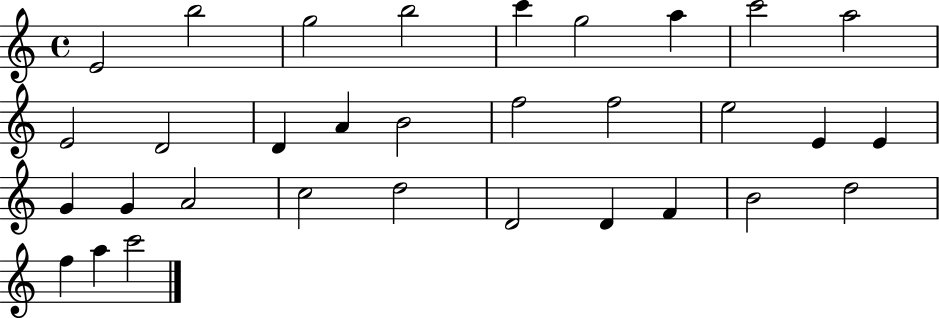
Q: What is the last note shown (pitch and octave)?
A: C6